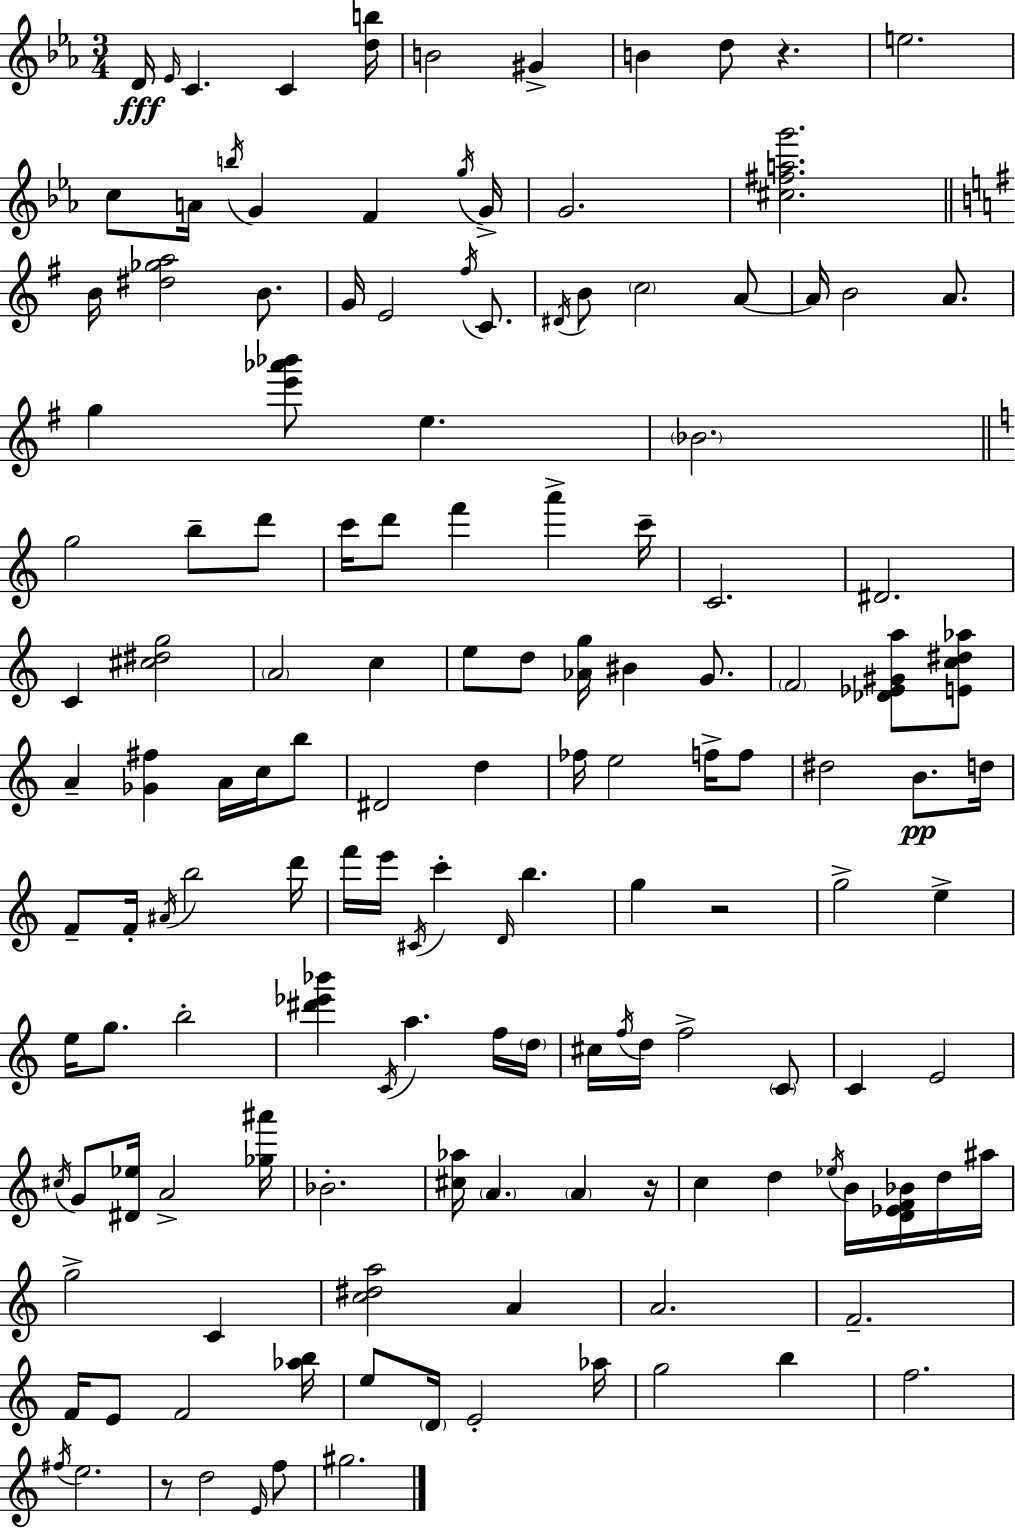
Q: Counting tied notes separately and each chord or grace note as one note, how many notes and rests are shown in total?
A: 145